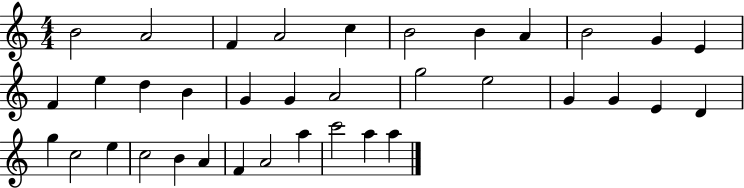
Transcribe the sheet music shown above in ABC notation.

X:1
T:
M:4/4
L:1/8
K:C
B4 A4 | F2 A4 c2 | B4 B2 A2 | B4 G2 E2 |
F2 e2 d2 B2 | G2 G2 A4 | g4 e4 | G2 G2 E2 D2 |
g2 c4 e2 | c4 B2 A2 | F2 A4 a2 | c'4 a2 a2 |]